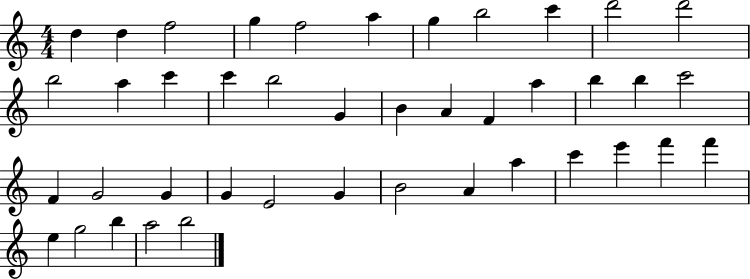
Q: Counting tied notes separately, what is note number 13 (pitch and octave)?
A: A5